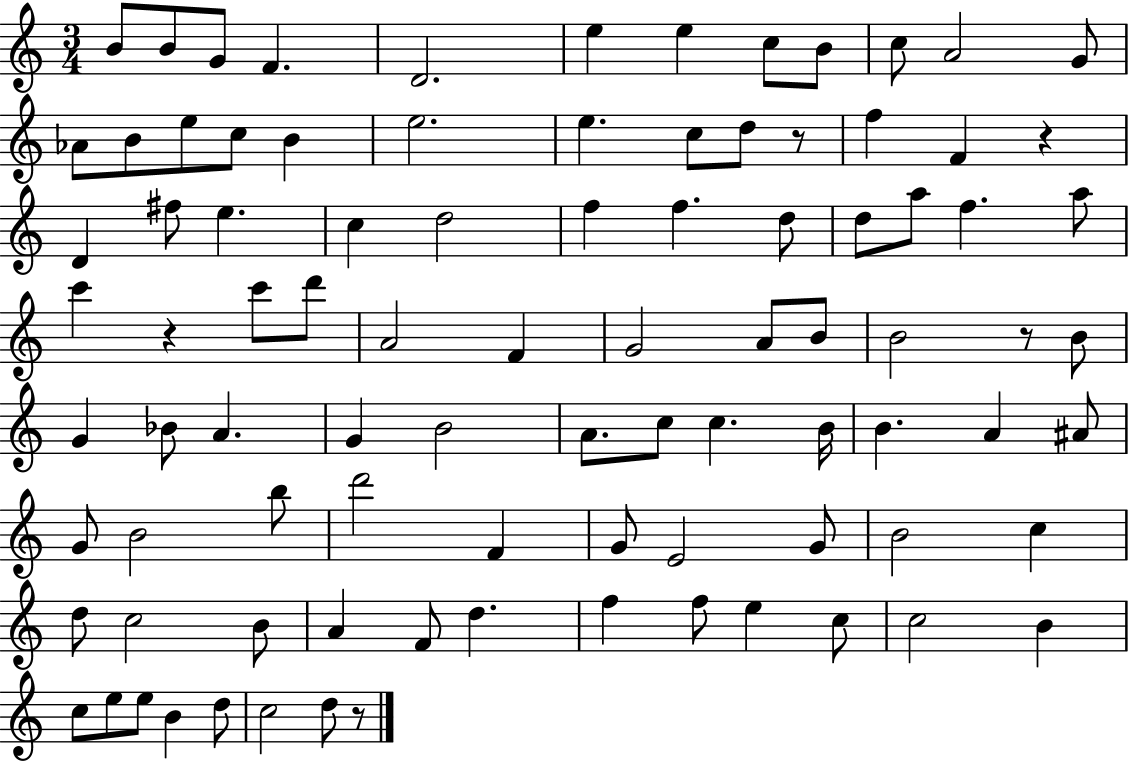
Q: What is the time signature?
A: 3/4